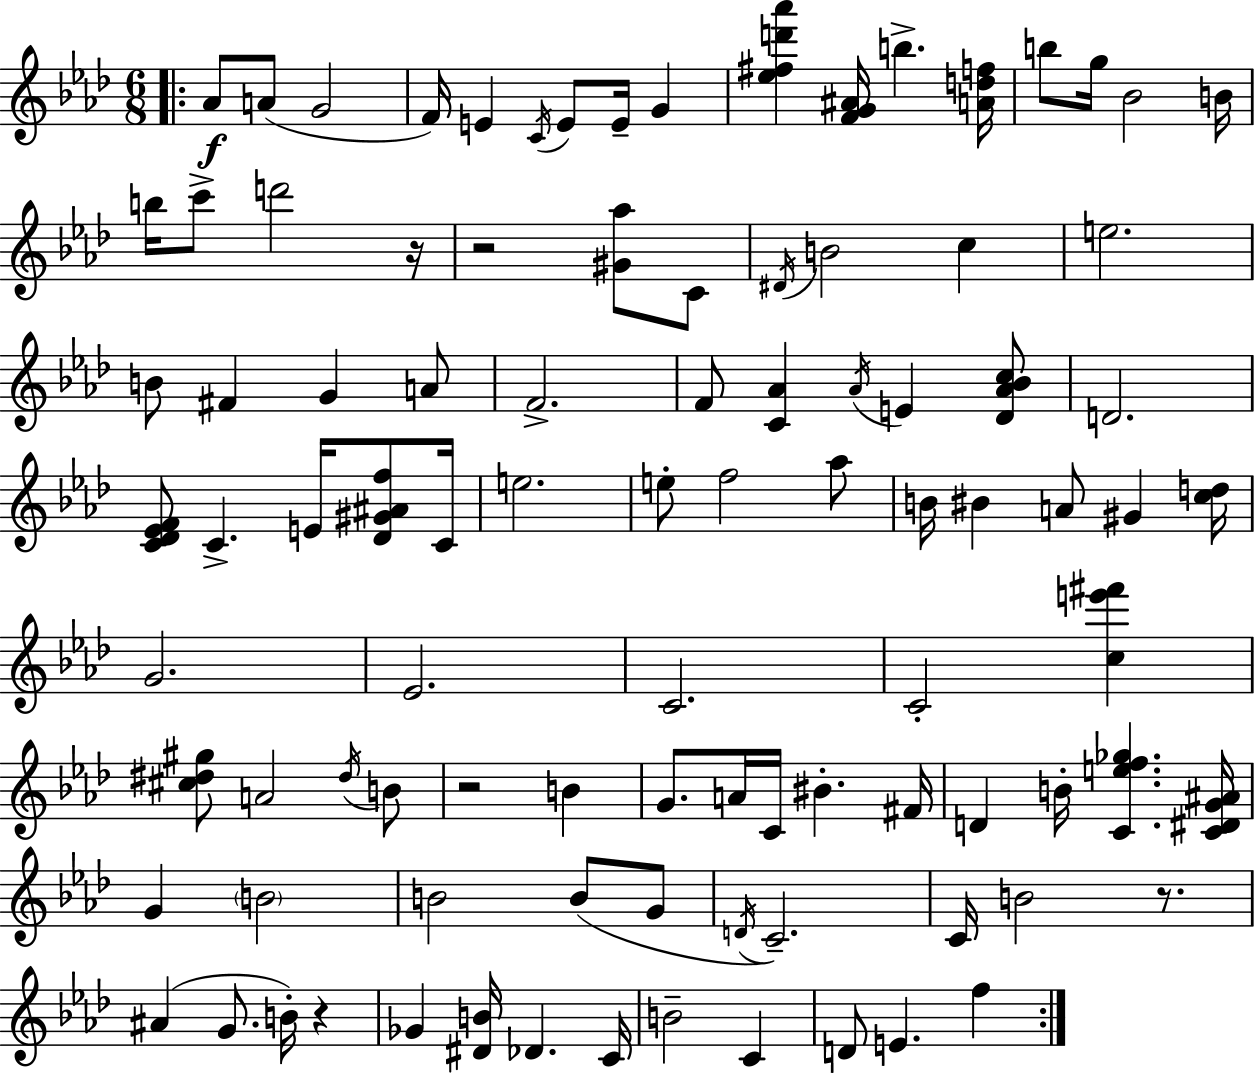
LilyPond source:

{
  \clef treble
  \numericTimeSignature
  \time 6/8
  \key aes \major
  \repeat volta 2 { \bar ".|:" aes'8\f a'8( g'2 | f'16) e'4 \acciaccatura { c'16 } e'8 e'16-- g'4 | <ees'' fis'' d''' aes'''>4 <f' g' ais'>16 b''4.-> <a' d'' f''>16 | b''8 g''16 bes'2 b'16 | \break b''16 c'''8-> d'''2 r16 | r2 <gis' aes''>8 c'8 | \acciaccatura { dis'16 } b'2 c''4 | e''2. | \break b'8 fis'4 g'4 a'8 | f'2.-> | f'8 <c' aes'>4 \acciaccatura { aes'16 } e'4 <des' aes' bes' c''>8 | d'2. | \break <c' des' ees' f'>8 c'4.-> e'16 <des' gis' ais' f''>8 c'16 | e''2. | e''8-. f''2 aes''8 | b'16 bis'4 a'8 gis'4 <c'' d''>16 | \break g'2. | ees'2. | c'2. | c'2-. <c'' e''' fis'''>4 | \break <cis'' dis'' gis''>8 a'2 \acciaccatura { dis''16 } b'8 | r2 b'4 | g'8. a'16 c'16 bis'4.-. fis'16 | d'4 b'16-. <c' e'' f'' ges''>4. <c' dis' g' ais'>16 | \break g'4 \parenthesize b'2 | b'2 b'8( g'8 | \acciaccatura { d'16 } c'2.--) | c'16 b'2 r8. | \break ais'4( g'8. b'16-.) r4 | ges'4 <dis' b'>16 des'4. c'16 | b'2-- c'4 | d'8 e'4. f''4 | \break }
}